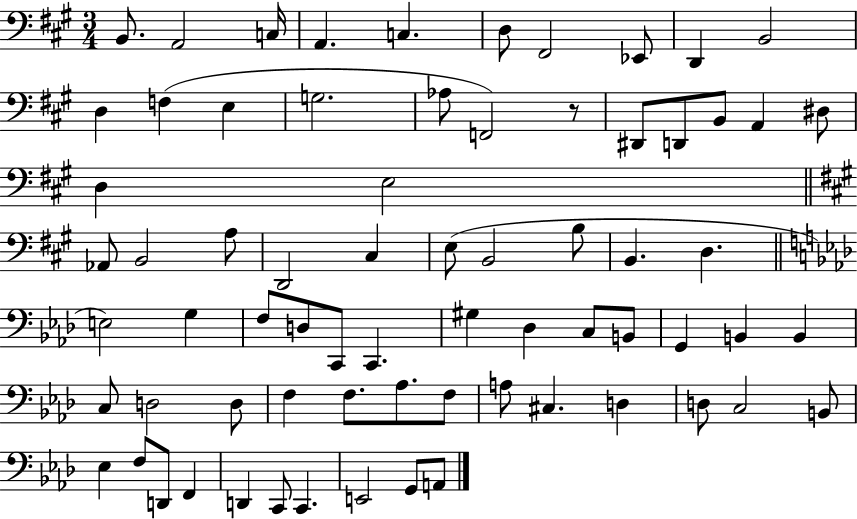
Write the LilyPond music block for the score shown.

{
  \clef bass
  \numericTimeSignature
  \time 3/4
  \key a \major
  b,8. a,2 c16 | a,4. c4. | d8 fis,2 ees,8 | d,4 b,2 | \break d4 f4( e4 | g2. | aes8 f,2) r8 | dis,8 d,8 b,8 a,4 dis8 | \break d4 e2 | \bar "||" \break \key a \major aes,8 b,2 a8 | d,2 cis4 | e8( b,2 b8 | b,4. d4. | \break \bar "||" \break \key aes \major e2) g4 | f8 d8 c,8 c,4. | gis4 des4 c8 b,8 | g,4 b,4 b,4 | \break c8 d2 d8 | f4 f8. aes8. f8 | a8 cis4. d4 | d8 c2 b,8 | \break ees4 f8 d,8 f,4 | d,4 c,8 c,4. | e,2 g,8 a,8 | \bar "|."
}